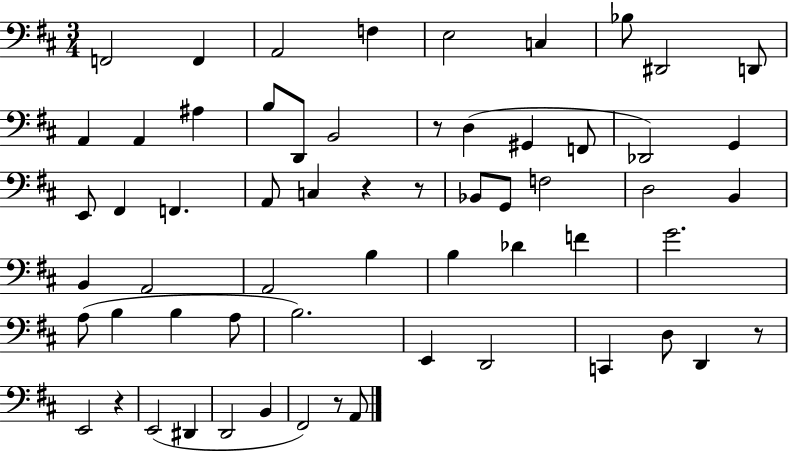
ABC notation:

X:1
T:
M:3/4
L:1/8
K:D clef=bass
=F,,4 =F,,2 | A,,4 =F,2 | E,4 =C,2 | _B, ^D,,4 =D,, |
A,,2 A,,2 ^A,2 | B, D,, B,,4 | z (D,2 ^G,,2 =F,, | _D,,4) G,,2 |
E,, F,,2 =F,,3 | A,, =C,2 z2 z | _B,, G,, =F,4 | D,4 B,,2 |
B,,2 A,,4 | A,,4 B,2 | B,2 _D2 =F2 | G6 |
(A, B,2 B,2 A, | B,6) | E,,2 D,,4 | =C,,2 D, D,,2 z |
E,,4 z2 | (E,,4 ^D,,2 | D,,4 B,,2 | F,,4) z A,, |]